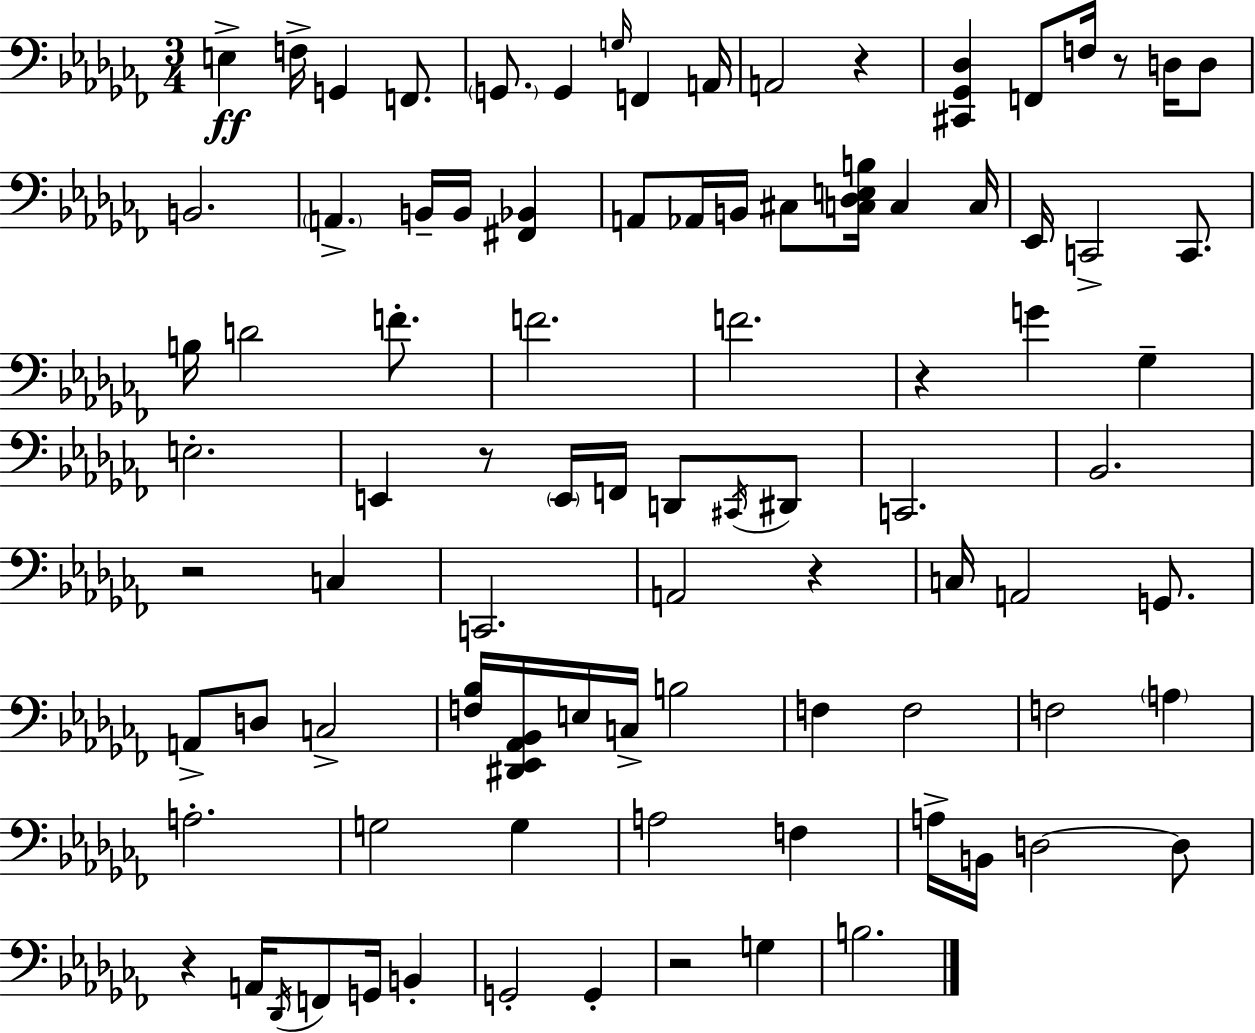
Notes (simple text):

E3/q F3/s G2/q F2/e. G2/e. G2/q {G3/s} F2/q A2/s A2/h R/q [C#2,Gb2,Db3]/q F2/e F3/s R/e D3/s D3/e B2/h. A2/q. B2/s B2/s [F#2,Bb2]/q A2/e Ab2/s B2/s C#3/e [C3,Db3,E3,B3]/s C3/q C3/s Eb2/s C2/h C2/e. B3/s D4/h F4/e. F4/h. F4/h. R/q G4/q Gb3/q E3/h. E2/q R/e E2/s F2/s D2/e {C#2/s} D#2/e C2/h. Bb2/h. R/h C3/q C2/h. A2/h R/q C3/s A2/h G2/e. A2/e D3/e C3/h [F3,Bb3]/s [D#2,Eb2,Ab2,Bb2]/s E3/s C3/s B3/h F3/q F3/h F3/h A3/q A3/h. G3/h G3/q A3/h F3/q A3/s B2/s D3/h D3/e R/q A2/s {Db2/s} F2/e G2/s B2/q G2/h G2/q R/h G3/q B3/h.